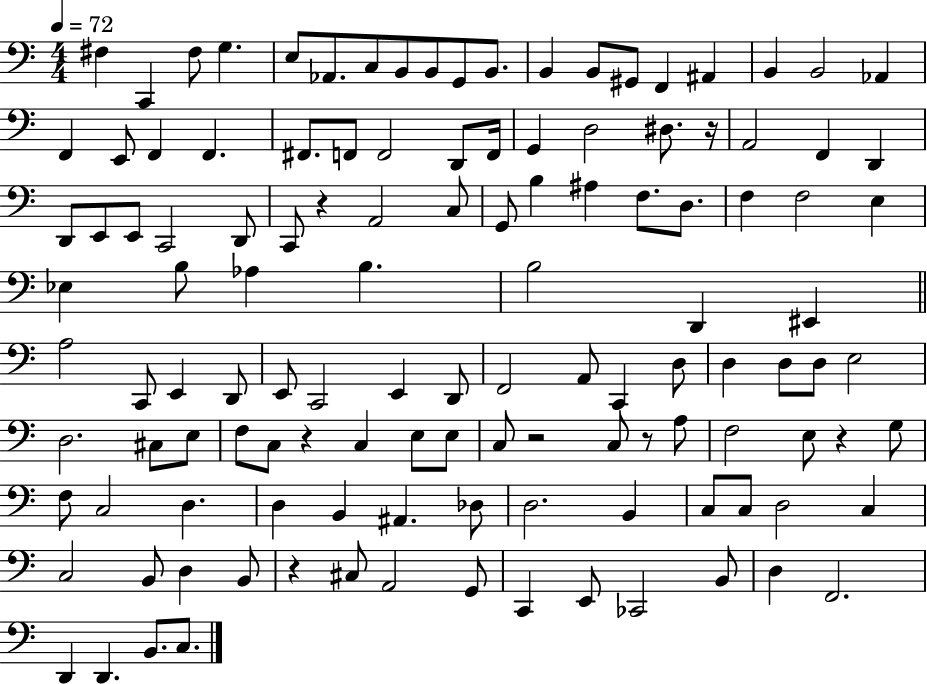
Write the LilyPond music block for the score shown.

{
  \clef bass
  \numericTimeSignature
  \time 4/4
  \key c \major
  \tempo 4 = 72
  fis4 c,4 fis8 g4. | e8 aes,8. c8 b,8 b,8 g,8 b,8. | b,4 b,8 gis,8 f,4 ais,4 | b,4 b,2 aes,4 | \break f,4 e,8 f,4 f,4. | fis,8. f,8 f,2 d,8 f,16 | g,4 d2 dis8. r16 | a,2 f,4 d,4 | \break d,8 e,8 e,8 c,2 d,8 | c,8 r4 a,2 c8 | g,8 b4 ais4 f8. d8. | f4 f2 e4 | \break ees4 b8 aes4 b4. | b2 d,4 eis,4 | \bar "||" \break \key c \major a2 c,8 e,4 d,8 | e,8 c,2 e,4 d,8 | f,2 a,8 c,4 d8 | d4 d8 d8 e2 | \break d2. cis8 e8 | f8 c8 r4 c4 e8 e8 | c8 r2 c8 r8 a8 | f2 e8 r4 g8 | \break f8 c2 d4. | d4 b,4 ais,4. des8 | d2. b,4 | c8 c8 d2 c4 | \break c2 b,8 d4 b,8 | r4 cis8 a,2 g,8 | c,4 e,8 ces,2 b,8 | d4 f,2. | \break d,4 d,4. b,8. c8. | \bar "|."
}